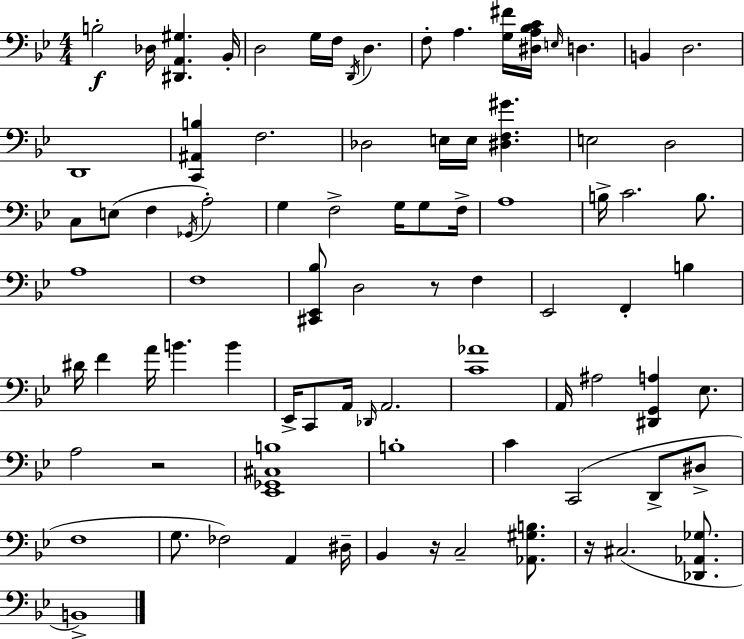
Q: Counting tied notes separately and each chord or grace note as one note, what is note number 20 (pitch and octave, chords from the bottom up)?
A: F3